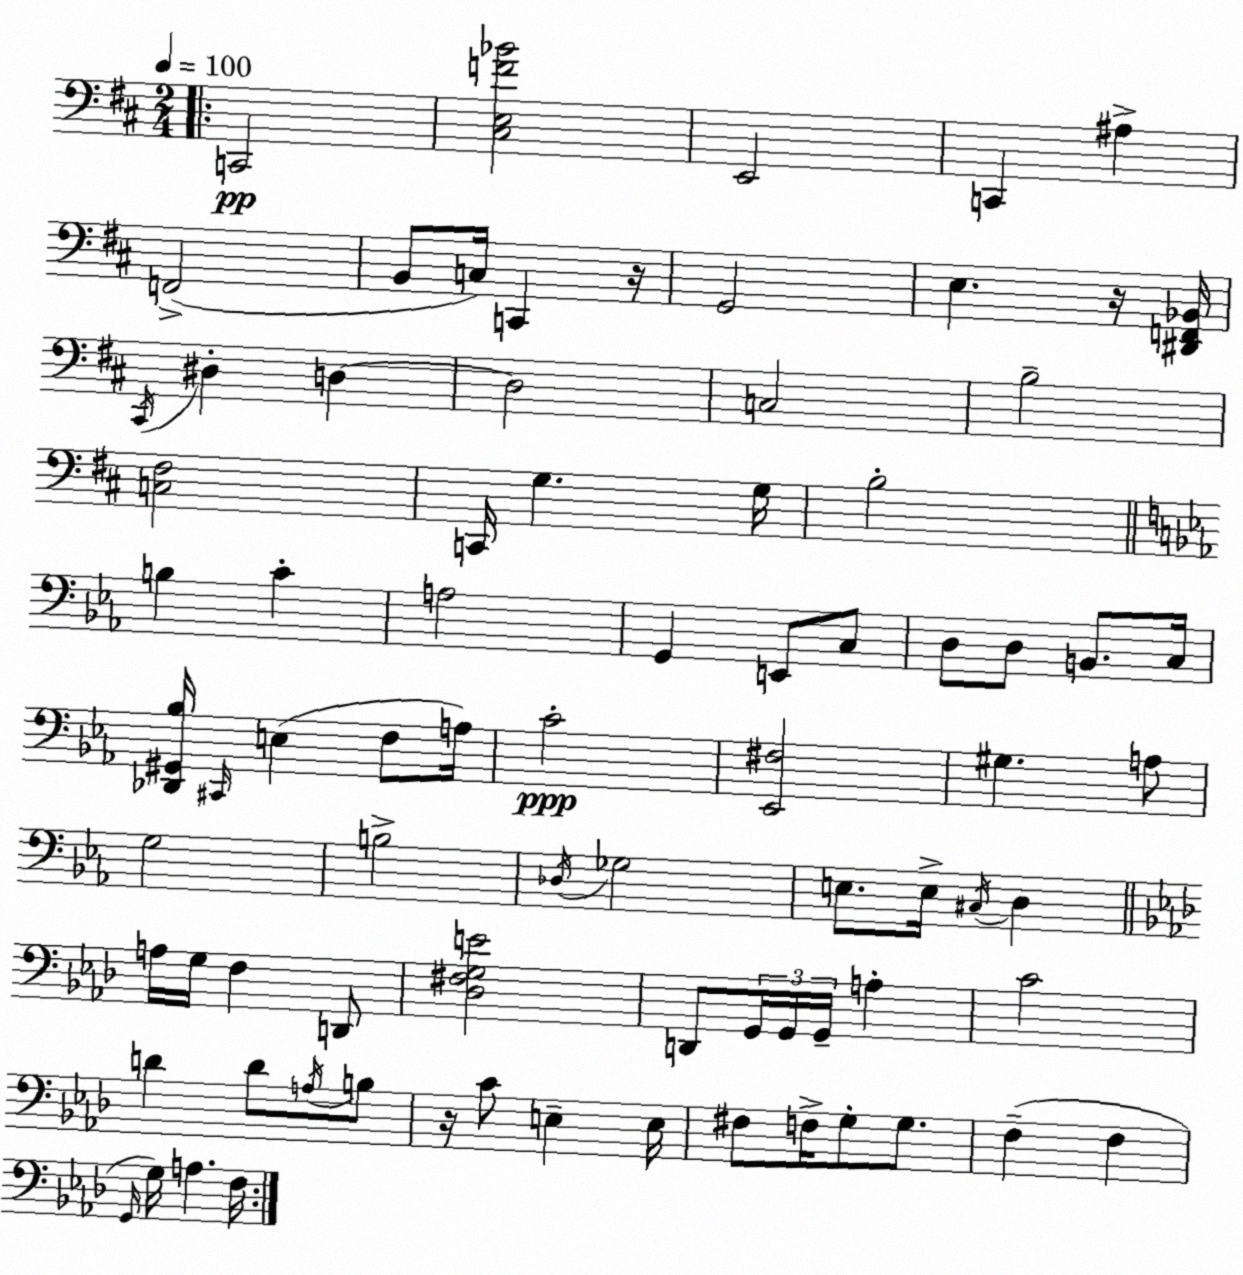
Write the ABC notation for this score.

X:1
T:
M:2/4
L:1/8
Q:1/4=100
K:D clef=bass
|: !pp!=C,,4 | [C,E,=F_B]4 | E,,4 | =C,,2 !accent!^A,2 |
(!accent!=F,,4 | B,, =C,/2) =C,,2 z/2 | G,,4 | E,3 z/2 [^D,,=F,,_B,,]/2 |
{/C,,/2} .^D,2 =D,2- | D,4 | =C,4 | !tenuto!B,4 |
[=C,F,]4 | =C,,/2 G,3 G,/2 | .B,4 ||
K:Eb clef=bass
=B,2 .C2 | =A,4 | G,,2 =E,, C, | D, D, =B,,3/2 C,/2 |
[_D,,^G,,B,]/2 {^C,,/2} (=E,2 F, =A,/2) | !ppp!.C4 | [E,,^F,]4 | ^G,3 =A, |
G,4 | !accent!=B,4 | {/_D,/2} _G,4 | =E,3/2 !accent!=E,/2 {/^C,/2} D,2 ||
K:Fm clef=bass
=A,/2 G,/2 F,2 =D,, | [D,^F,G,=E]4 | =D,, (3G,,/2 G,,/2 !tenuto!G,,/2 .=A,2 | C4 |
=D2 =D {/=A,/2} =B, | z/2 C !tenuto!=E,2 =E,/2 | ^F, !accent!=F,/2 .G, G,3/2 | (!tenuto!F,2 F,2 |
{G,,/2} G,/2) =A,3 F,/2 :|